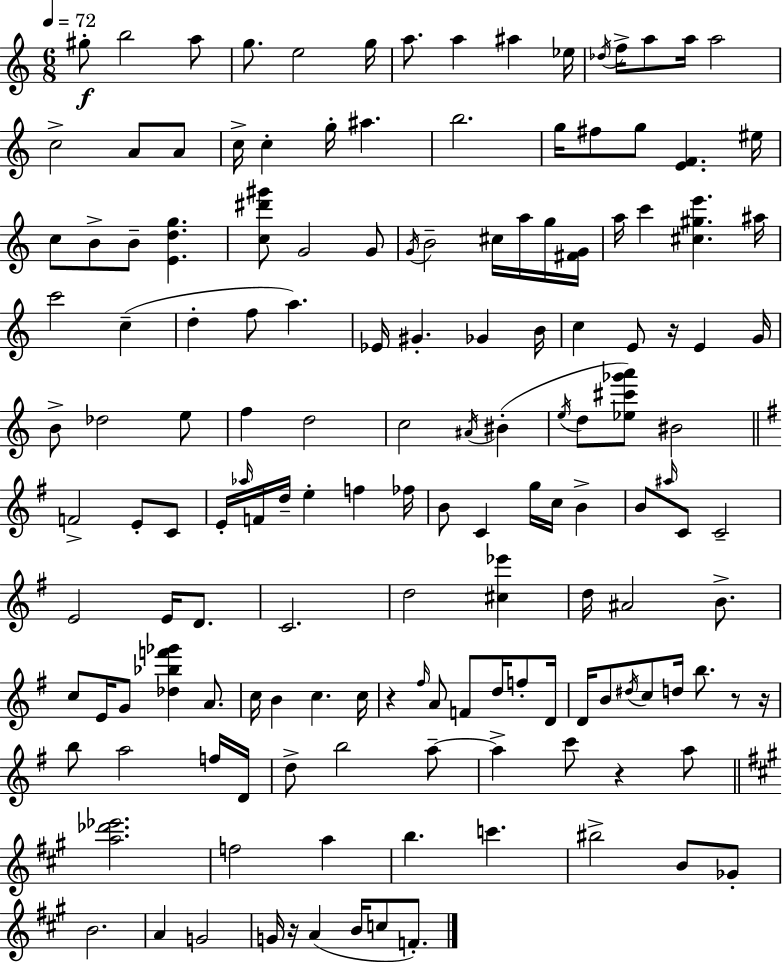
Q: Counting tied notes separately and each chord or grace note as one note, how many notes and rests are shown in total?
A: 151